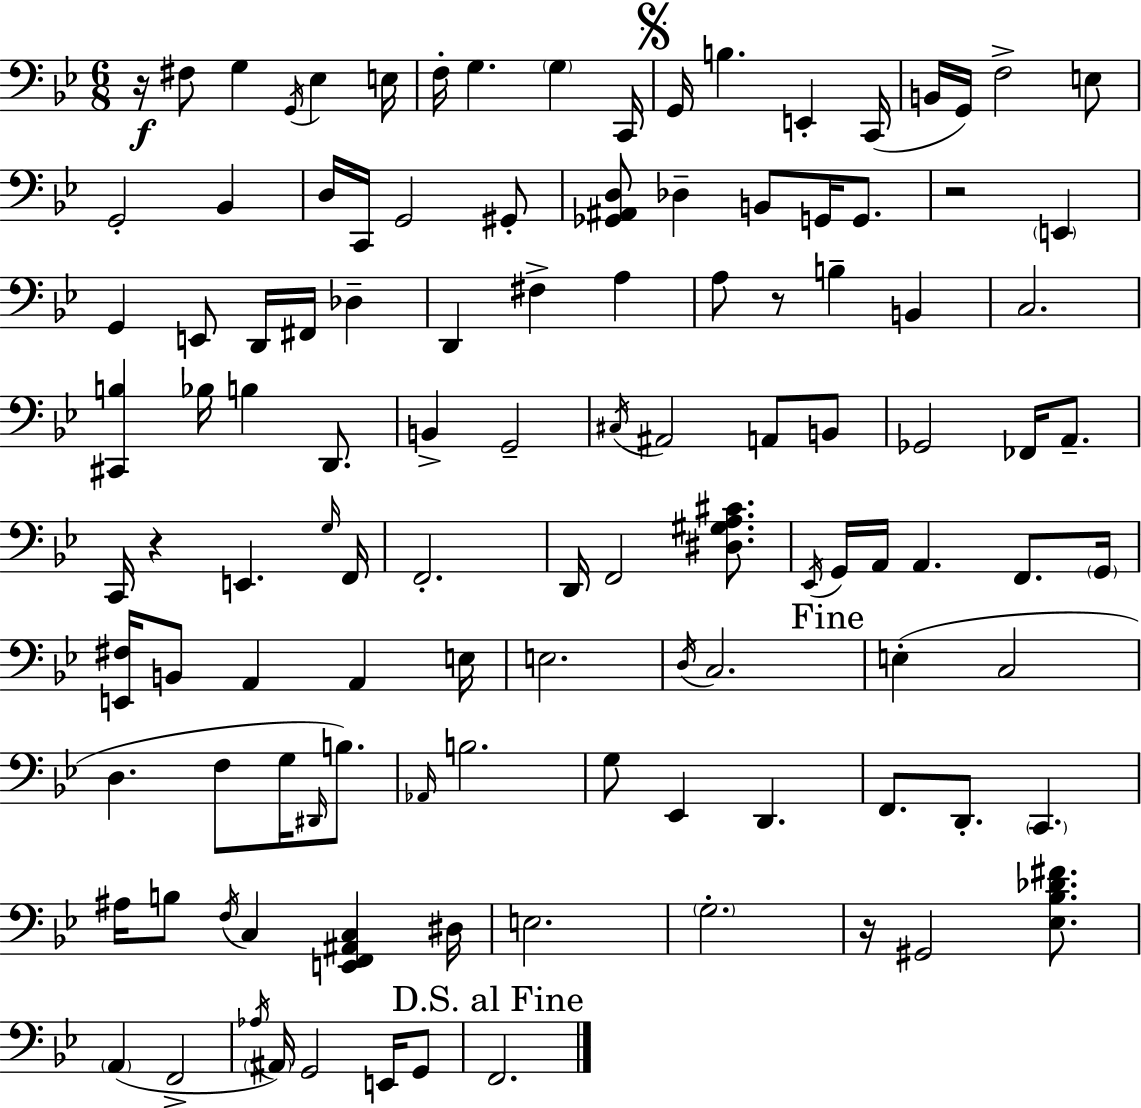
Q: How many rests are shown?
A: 5